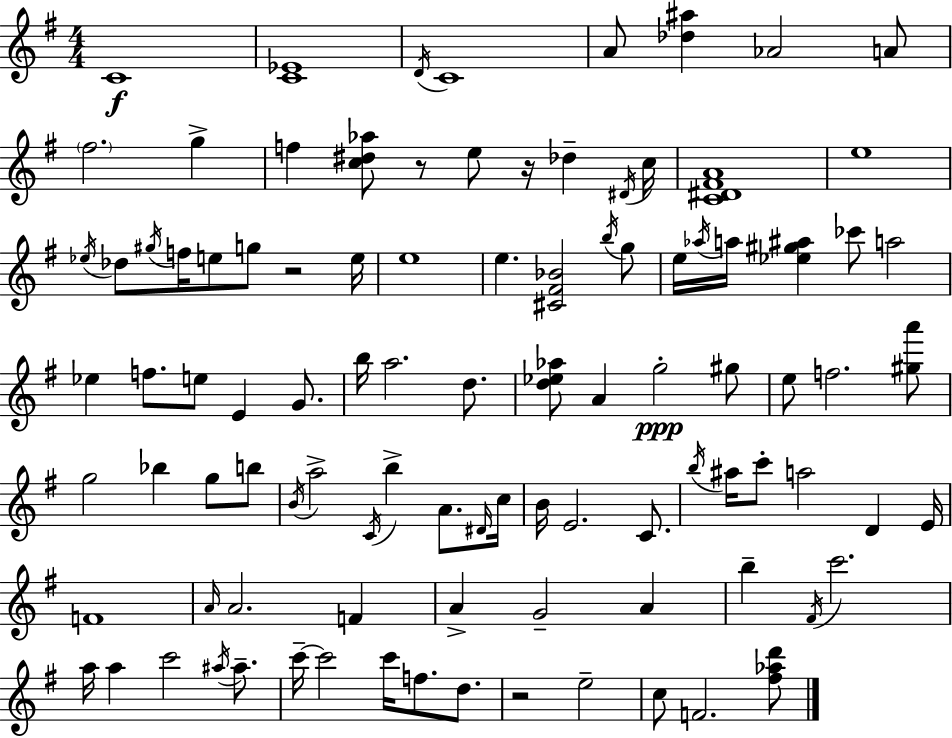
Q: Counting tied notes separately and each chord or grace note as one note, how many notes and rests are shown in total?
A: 99